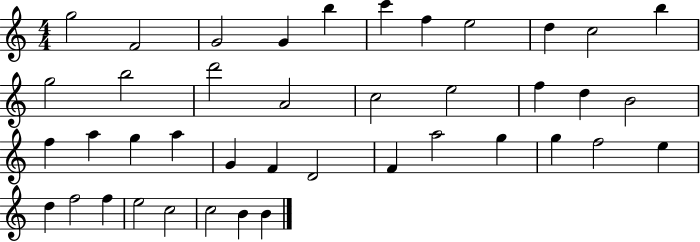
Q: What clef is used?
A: treble